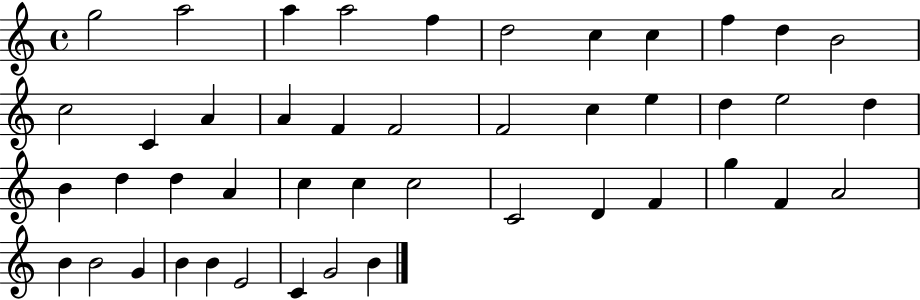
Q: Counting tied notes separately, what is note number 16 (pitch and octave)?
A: F4